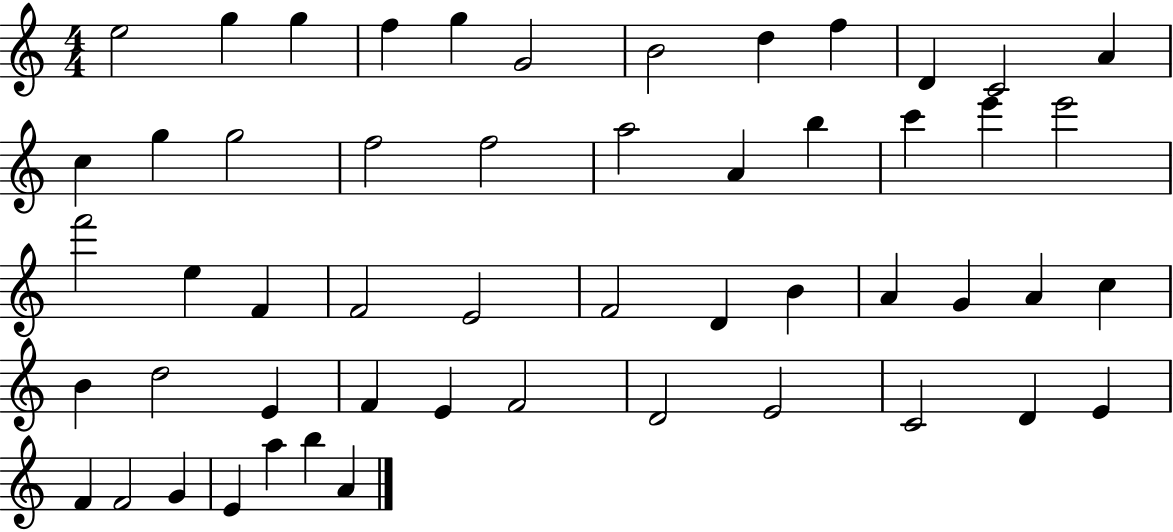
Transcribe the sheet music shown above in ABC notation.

X:1
T:
M:4/4
L:1/8
K:C
e4 g2 g2 | f2 g2 G4 | B4 d2 f2 | D2 C4 A2 |
c2 g2 g4 | f4 f4 | a4 A2 b2 | c'2 e'2 e'4 |
f'4 e2 F2 | F4 E4 | F4 D2 B2 | A2 G2 A2 c2 |
B2 d4 E2 | F2 E2 F4 | D4 E4 | C4 D2 E2 |
F2 F4 G2 | E2 a2 b2 A2 |]